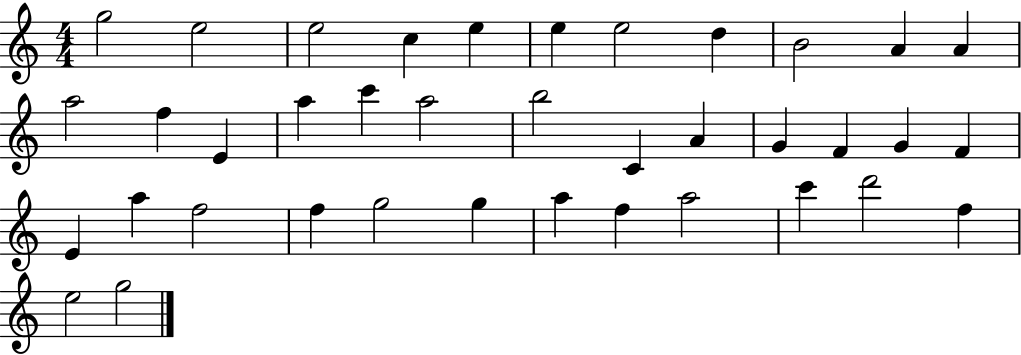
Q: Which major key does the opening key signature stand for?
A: C major